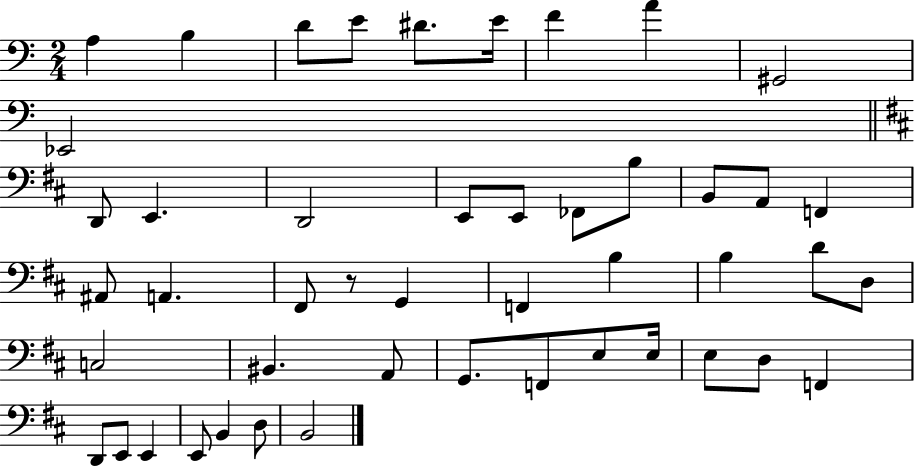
A3/q B3/q D4/e E4/e D#4/e. E4/s F4/q A4/q G#2/h Eb2/h D2/e E2/q. D2/h E2/e E2/e Fb2/e B3/e B2/e A2/e F2/q A#2/e A2/q. F#2/e R/e G2/q F2/q B3/q B3/q D4/e D3/e C3/h B#2/q. A2/e G2/e. F2/e E3/e E3/s E3/e D3/e F2/q D2/e E2/e E2/q E2/e B2/q D3/e B2/h